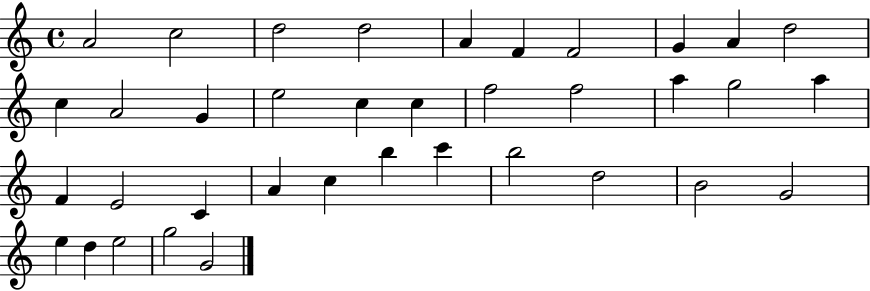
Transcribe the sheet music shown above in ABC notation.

X:1
T:
M:C
L:1/8
K:C
A4 c4 | d4 d4 | A2 F2 F4 | G2 A2 d4 |
c2 A4 G2 | e4 c2 c2 | f4 f4 | a2 g4 a2 |
F2 E4 C2 | A2 c2 b2 c'2 | b4 d4 | B4 G4 |
e2 d2 e4 | g4 G4 |]